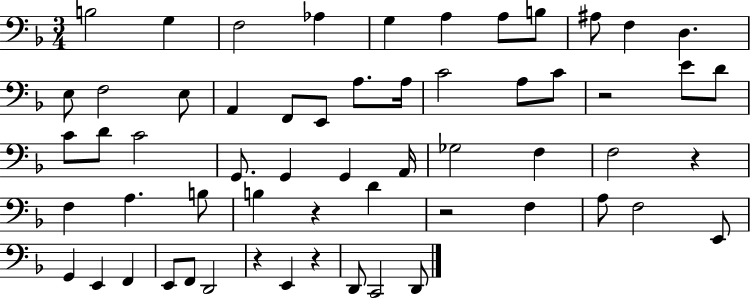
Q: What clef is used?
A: bass